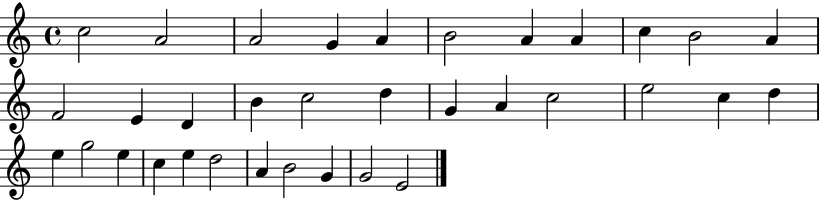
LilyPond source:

{
  \clef treble
  \time 4/4
  \defaultTimeSignature
  \key c \major
  c''2 a'2 | a'2 g'4 a'4 | b'2 a'4 a'4 | c''4 b'2 a'4 | \break f'2 e'4 d'4 | b'4 c''2 d''4 | g'4 a'4 c''2 | e''2 c''4 d''4 | \break e''4 g''2 e''4 | c''4 e''4 d''2 | a'4 b'2 g'4 | g'2 e'2 | \break \bar "|."
}